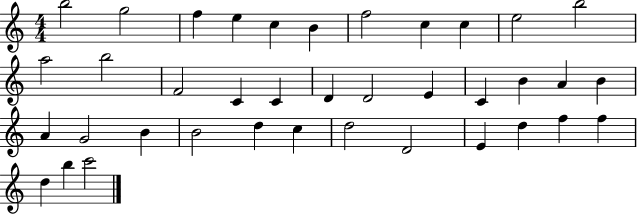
X:1
T:
M:4/4
L:1/8
K:C
b4 g4 | f2 e2 c2 B2 | f4 c2 c2 | e4 b4 |
a4 b4 | F4 C2 C2 | D2 D4 E2 | C2 B2 A2 B2 |
A2 G4 B2 | B4 d2 c2 | d4 D4 | E2 d2 f2 f2 |
d2 b2 c'4 |]